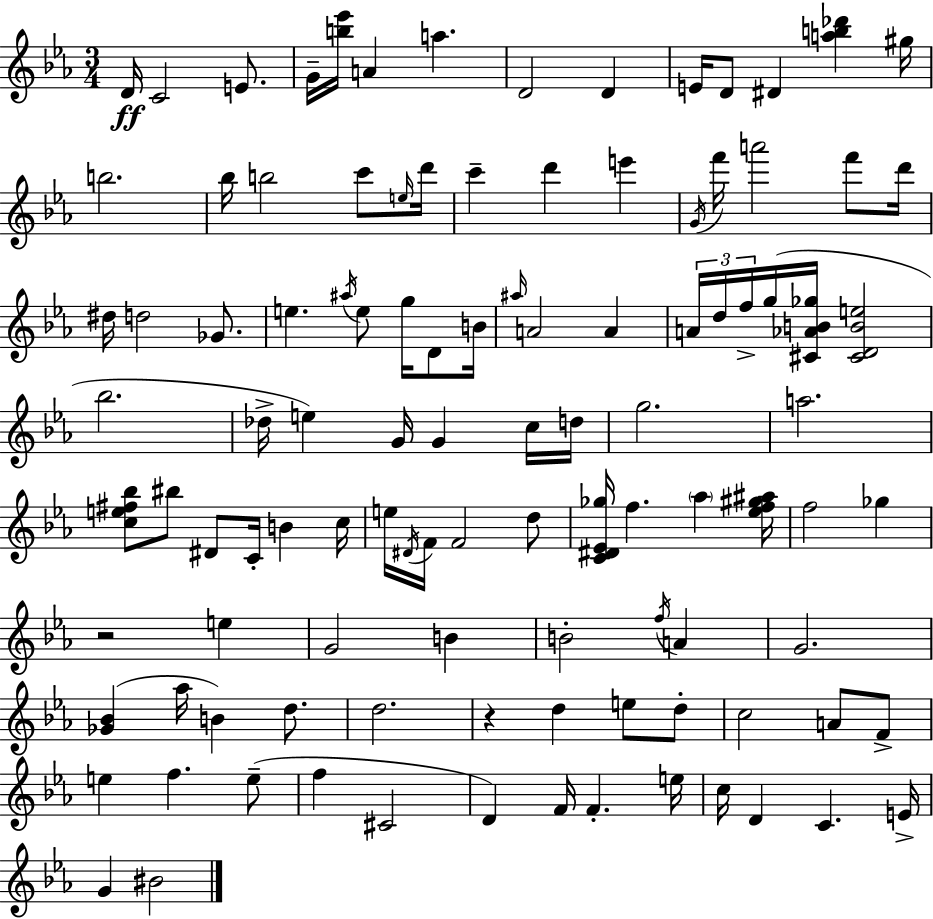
D4/s C4/h E4/e. G4/s [B5,Eb6]/s A4/q A5/q. D4/h D4/q E4/s D4/e D#4/q [A5,B5,Db6]/q G#5/s B5/h. Bb5/s B5/h C6/e {E5/s} D6/s C6/q D6/q E6/q {G4/s} F6/s A6/h F6/e D6/s D#5/s D5/h Gb4/e. E5/q. {A#5/s} E5/e G5/s D4/e B4/s {A#5/s} A4/h A4/q 3(A4/s D5/s F5/s) G5/s [C#4,Ab4,B4,Gb5]/s [C#4,D4,B4,E5]/h Bb5/h. Db5/s E5/q G4/s G4/q C5/s D5/s G5/h. A5/h. [C5,E5,F#5,Bb5]/e B#5/e D#4/e C4/s B4/q C5/s E5/s {D#4/s} F4/s F4/h D5/e [C4,D#4,Eb4,Gb5]/s F5/q. Ab5/q [Eb5,F5,G#5,A#5]/s F5/h Gb5/q R/h E5/q G4/h B4/q B4/h {F5/s} A4/q G4/h. [Gb4,Bb4]/q Ab5/s B4/q D5/e. D5/h. R/q D5/q E5/e D5/e C5/h A4/e F4/e E5/q F5/q. E5/e F5/q C#4/h D4/q F4/s F4/q. E5/s C5/s D4/q C4/q. E4/s G4/q B#4/h